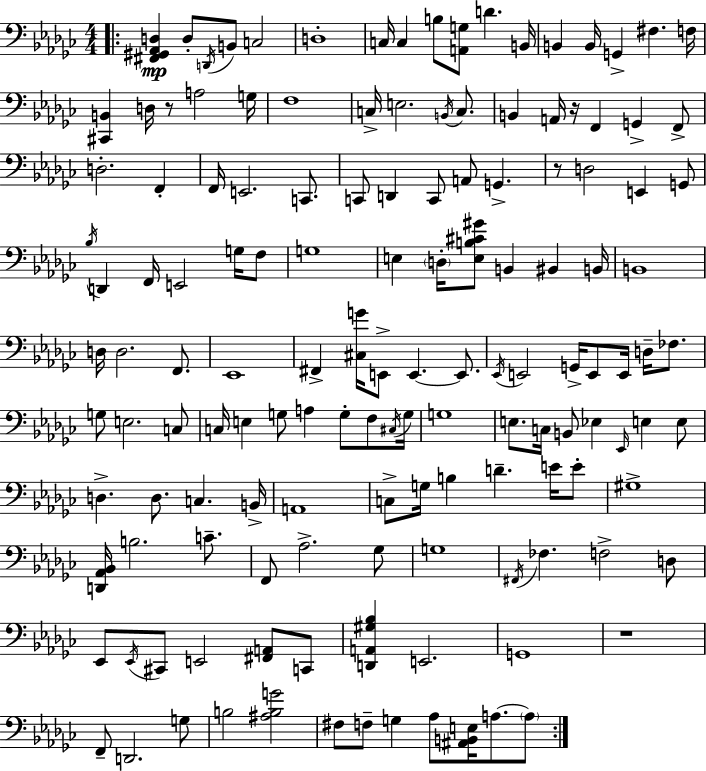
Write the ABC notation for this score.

X:1
T:
M:4/4
L:1/8
K:Ebm clef=bass
|: !mp![^F,,^G,,A,,=D,]2 .=D, {/=D,,/2} =B,, =C,4 | .=D,8 | =C,/2 =C,2 =B, [=A,,=G,] =D3 =B,,/2 | =B,,2 =B,,/2 !accent!=G,,2 ^F,3 =F,/2 |
[^C,,=B,,]2 =D,/2 z =A,4 =G,/2 | F,8 | !accent!=C,/2 =E,6 {/=B,,/2} =C,3/2 | =B,,2 =A,,/2 z/2 F,,2 !accent!=G,,2 !accent!F,, |
.=D,6 .F,,2 | F,,/2 =E,,6 =C,,3/2 | =C,, =D,,2 =C,, =A,, !accent!=G,,3 | z =D,4 =E,,2 =G,, |
{/B,/2} =D,,2 F,,/2 =E,,4 =G,/2 F, | =G,8 | =E,2 .=D,/2 [=E,=B,^C^G] =B,,2 ^B,,2 =B,,/2 | =B,,8 |
=D,/2 =D,6 F,,3/2 | E,,8 | !accent!^F,,2 [^C,=G]/2 !accent!=E,, =E,,3- =E,,3/2 | {/E,,/2} =E,,4 !accent!=G,,/2 =E,, =E,,/2 !tenuto!=D,/2 _F,3/2 |
=G, =E,6 =C, | =C,/2 =E,2 =G, =A,2 .=G, F, {/^C,/2} =G,/2 | =G,8 | =E,3/2 =C,/2 =B,, _E,2 {_E,,/2} =E,2 =E, |
!accent!=D,3 =D,3/2 =C,3 !accent!=B,,/2 | =A,,8 | !accent!=C, =G,/2 =B,2 !tenuto!=D3 =E/2 .=E | !accent!^G,8 |
[=D,,A,,B,,]/2 =B,6 !tenuto!=C3/2 | F,, !accent!A,6 G, | =G,8 | {/^F,,/2} _F,3 !accent!=F,4 =D, |
E,, {/E,,/2} ^C,, =E,,4 [^F,,=A,,] =C,, | [=D,,=A,,^G,B,]2 =E,,6 | =G,,8 | z8 |
!tenuto!F,, =D,,6 =G, | =B,4 [^A,=B,=G]4 | ^F, !tenuto!=F, =G,2 A, [^A,,=B,,=E,]/2 =A,3/2- =A, :|